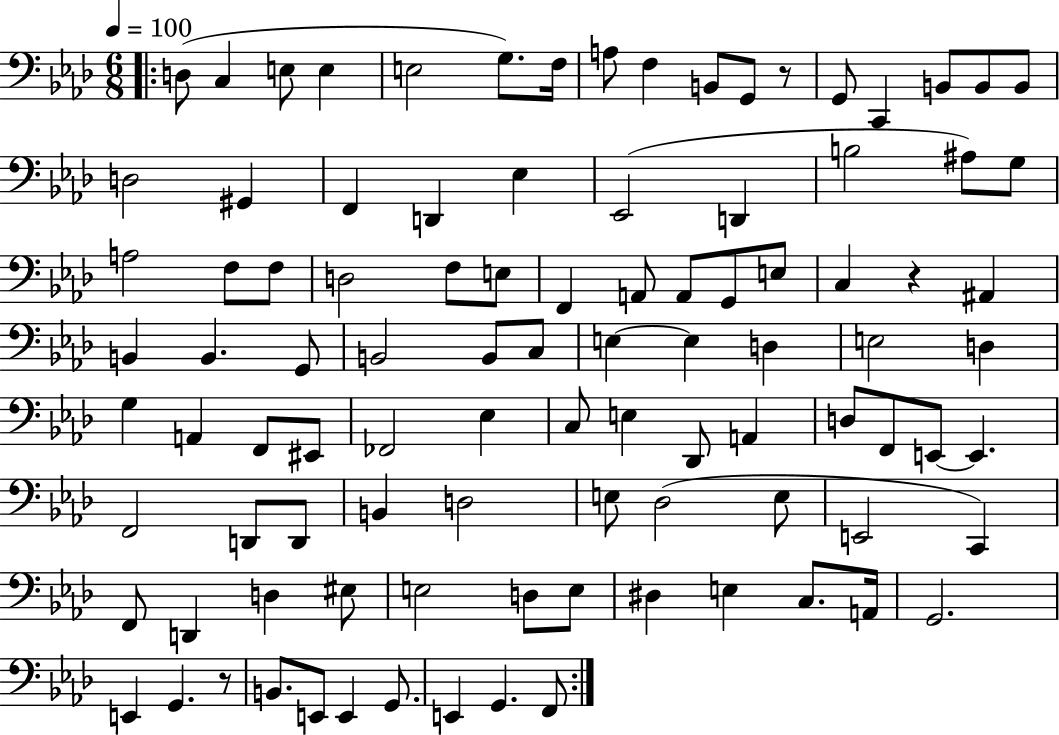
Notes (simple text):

D3/e C3/q E3/e E3/q E3/h G3/e. F3/s A3/e F3/q B2/e G2/e R/e G2/e C2/q B2/e B2/e B2/e D3/h G#2/q F2/q D2/q Eb3/q Eb2/h D2/q B3/h A#3/e G3/e A3/h F3/e F3/e D3/h F3/e E3/e F2/q A2/e A2/e G2/e E3/e C3/q R/q A#2/q B2/q B2/q. G2/e B2/h B2/e C3/e E3/q E3/q D3/q E3/h D3/q G3/q A2/q F2/e E#2/e Fb2/h Eb3/q C3/e E3/q Db2/e A2/q D3/e F2/e E2/e E2/q. F2/h D2/e D2/e B2/q D3/h E3/e Db3/h E3/e E2/h C2/q F2/e D2/q D3/q E#3/e E3/h D3/e E3/e D#3/q E3/q C3/e. A2/s G2/h. E2/q G2/q. R/e B2/e. E2/e E2/q G2/e. E2/q G2/q. F2/e